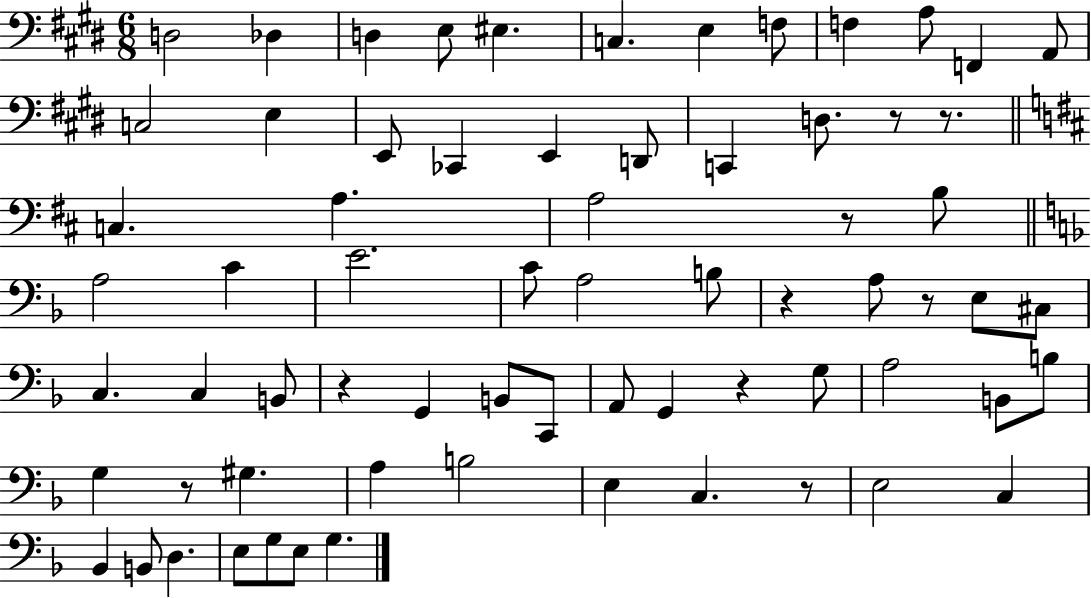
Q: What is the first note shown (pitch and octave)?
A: D3